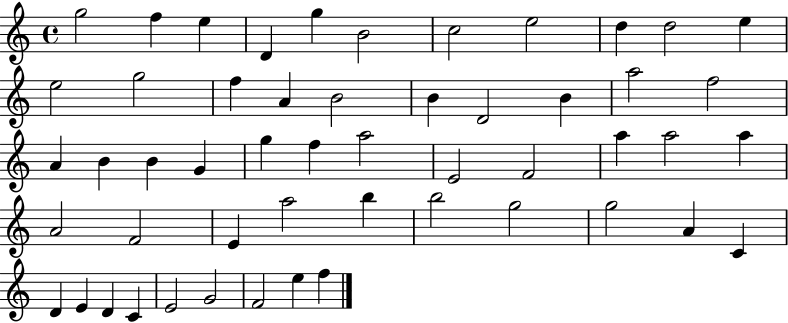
G5/h F5/q E5/q D4/q G5/q B4/h C5/h E5/h D5/q D5/h E5/q E5/h G5/h F5/q A4/q B4/h B4/q D4/h B4/q A5/h F5/h A4/q B4/q B4/q G4/q G5/q F5/q A5/h E4/h F4/h A5/q A5/h A5/q A4/h F4/h E4/q A5/h B5/q B5/h G5/h G5/h A4/q C4/q D4/q E4/q D4/q C4/q E4/h G4/h F4/h E5/q F5/q